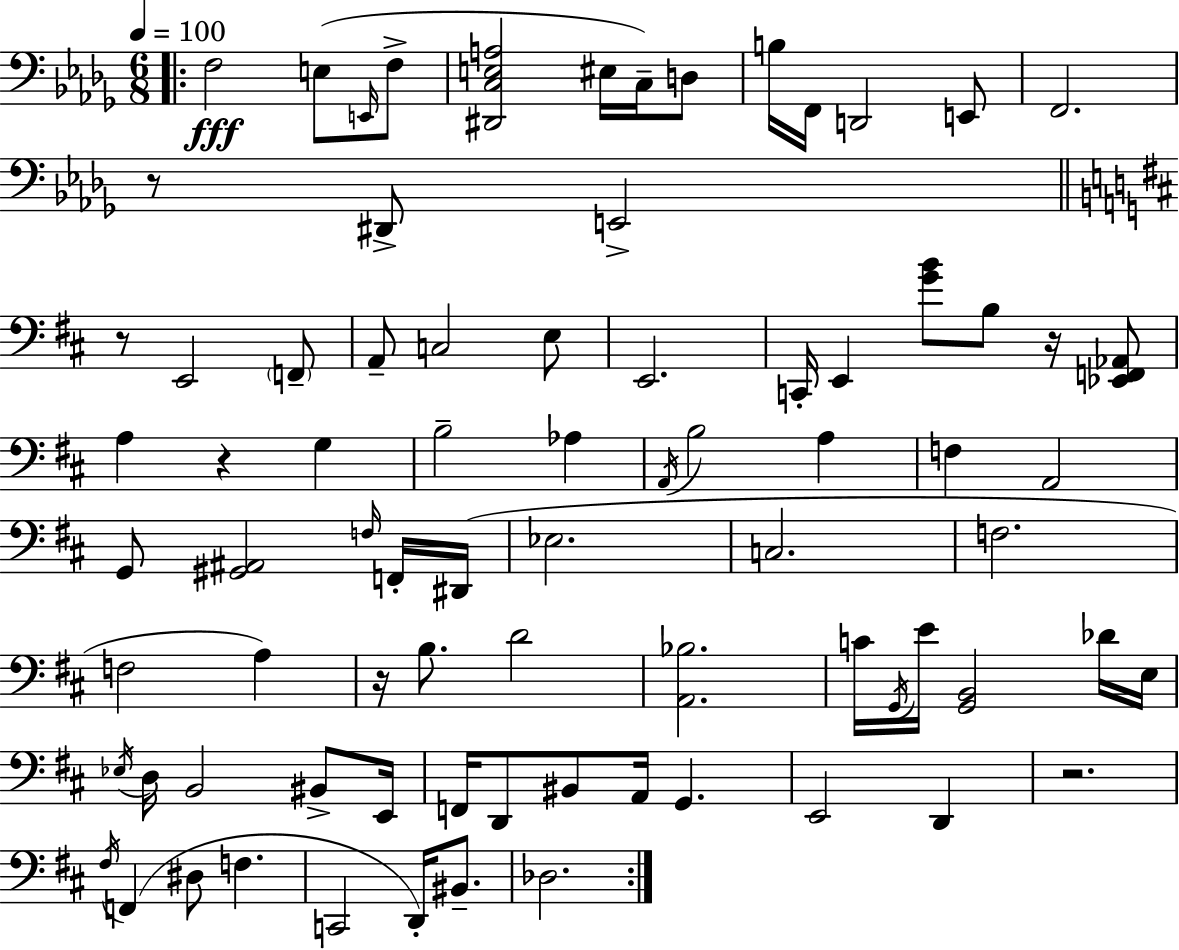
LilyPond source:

{
  \clef bass
  \numericTimeSignature
  \time 6/8
  \key bes \minor
  \tempo 4 = 100
  \repeat volta 2 { \bar ".|:" f2\fff e8( \grace { e,16 } f8-> | <dis, c e a>2 eis16 c16--) d8 | b16 f,16 d,2 e,8 | f,2. | \break r8 dis,8-> e,2-> | \bar "||" \break \key b \minor r8 e,2 \parenthesize f,8-- | a,8-- c2 e8 | e,2. | c,16-. e,4 <g' b'>8 b8 r16 <ees, f, aes,>8 | \break a4 r4 g4 | b2-- aes4 | \acciaccatura { a,16 } b2 a4 | f4 a,2 | \break g,8 <gis, ais,>2 \grace { f16 } f,16-. dis,16( | ees2. | c2. | f2. | \break f2 a4) | r16 b8. d'2 | <a, bes>2. | c'16 \acciaccatura { g,16 } e'16 <g, b,>2 des'16 e16 | \break \acciaccatura { ees16 } d16 b,2 bis,8-> e,16 | f,16 d,8 bis,8 a,16 g,4. | e,2 d,4 | r2. | \break \acciaccatura { fis16 } f,4( dis8 f4. | c,2 d,16-.) bis,8.-- | des2. | }
}